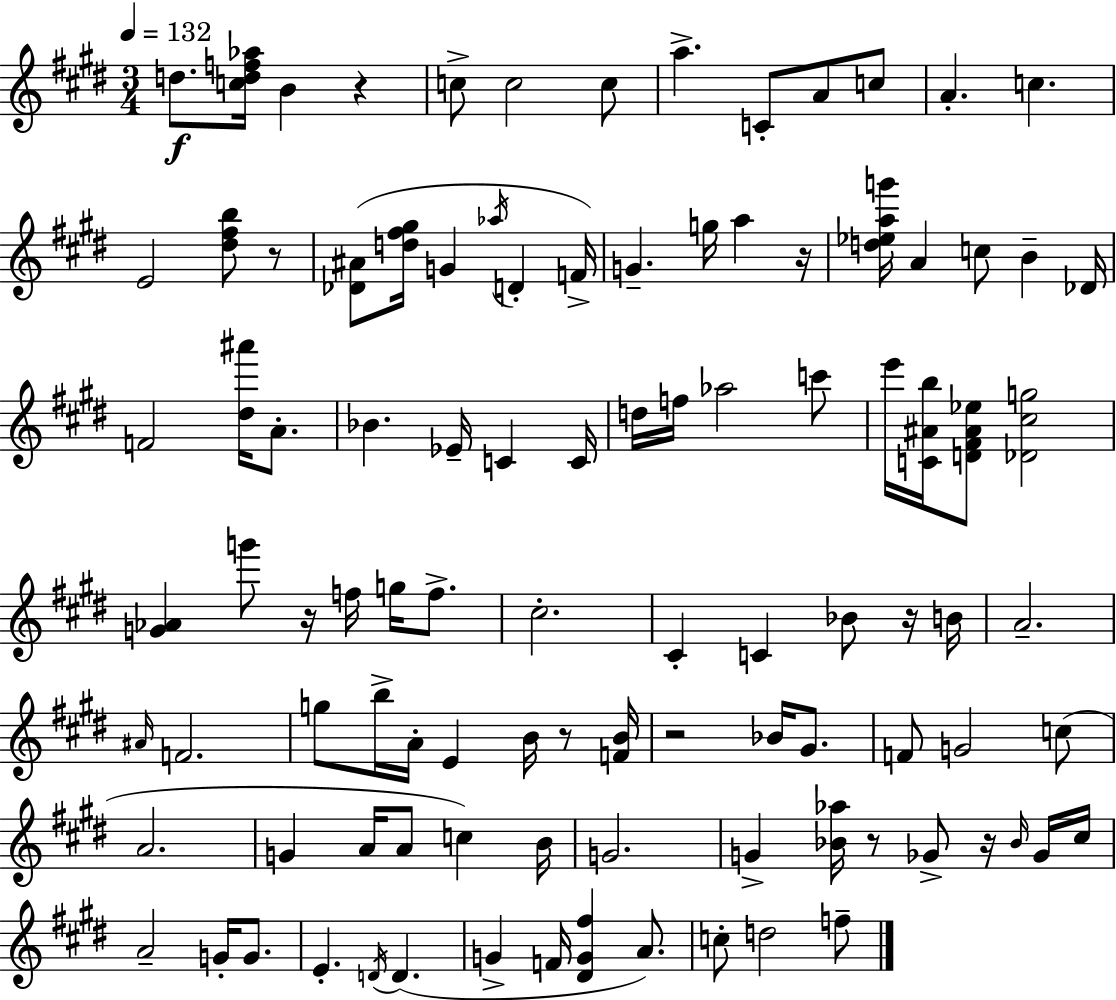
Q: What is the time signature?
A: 3/4